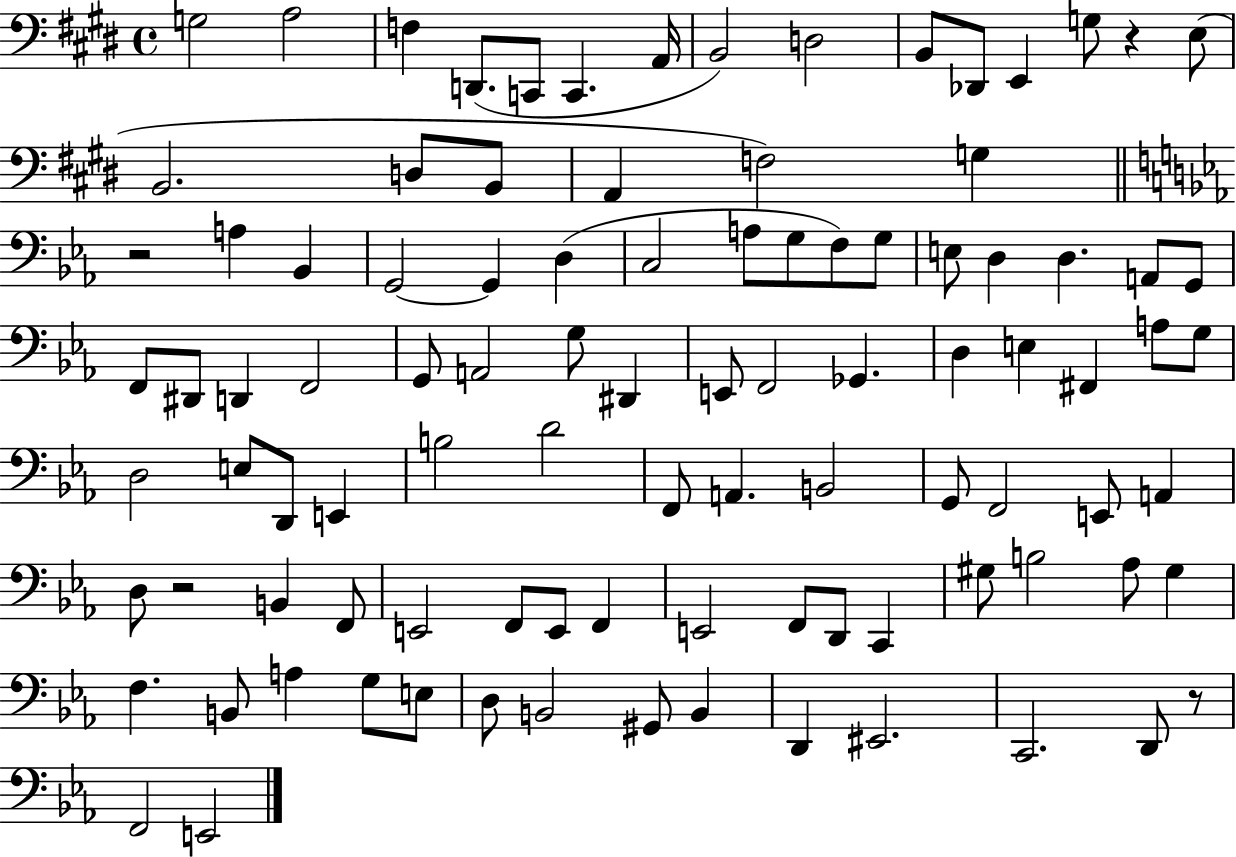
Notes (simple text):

G3/h A3/h F3/q D2/e. C2/e C2/q. A2/s B2/h D3/h B2/e Db2/e E2/q G3/e R/q E3/e B2/h. D3/e B2/e A2/q F3/h G3/q R/h A3/q Bb2/q G2/h G2/q D3/q C3/h A3/e G3/e F3/e G3/e E3/e D3/q D3/q. A2/e G2/e F2/e D#2/e D2/q F2/h G2/e A2/h G3/e D#2/q E2/e F2/h Gb2/q. D3/q E3/q F#2/q A3/e G3/e D3/h E3/e D2/e E2/q B3/h D4/h F2/e A2/q. B2/h G2/e F2/h E2/e A2/q D3/e R/h B2/q F2/e E2/h F2/e E2/e F2/q E2/h F2/e D2/e C2/q G#3/e B3/h Ab3/e G#3/q F3/q. B2/e A3/q G3/e E3/e D3/e B2/h G#2/e B2/q D2/q E#2/h. C2/h. D2/e R/e F2/h E2/h